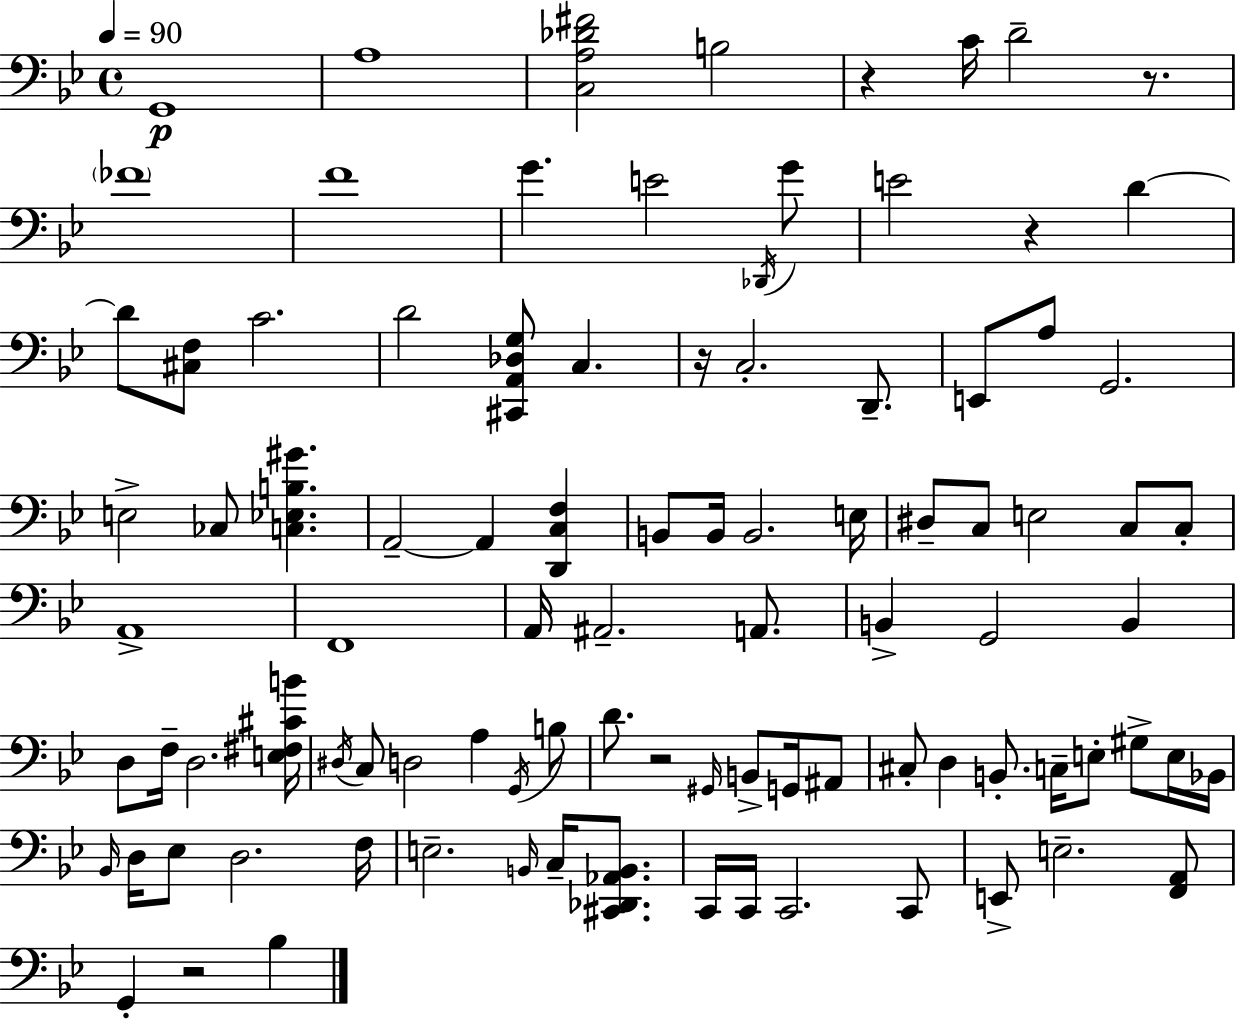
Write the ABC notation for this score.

X:1
T:
M:C
L:1/8
Q:1/4=90
K:Gm clef=bass
!p!G,,8 | A,8 | [C,A,_D^F]4 =B,4 | z2 C/2 !tenuto!D4 z3/2 |
_F8 | F8 | G3 =E4 {/_D,,/2} G | =E4 z2 D2- |
D [^C,F,] =C6 | D4 [^C,,A,,_D,G,] =C,3 | z/2 .C,6 !tenuto!D,,3/2 | =E,, A, G,,6 |
!accent!=E,4 _C, [=C,_E,=B,^G]3 | !tenuto!A,,4- A,,2 [D,,C,F,]2 | =B,, =B,,/2 =B,,6 =E,/2 | !tenuto!^D, C, =E,4 C, .C, |
!accent!A,,8 | F,,8 | A,,/2 !tenuto!^A,,6 =A,,3/2 | !accent!=B,,2 G,,4 =B,,2 |
D, !tenuto!F,/2 D,6 [=E,^F,^C=B]/2 | {/^D,/2} C, =D,4 A,2 {/G,,/2} =B, | D3/2 z4 {^G,,/2} !accent!=B,, =G,,/2 ^A,, | .^C, D,2 .=B,,3/2 !tenuto!=C,/2 .=E, !accent!^G, =E,/2 _B,,/2 |
{B,,/2} D,/2 E, D,6 F,/2 | !tenuto!=E,6 {=B,,/2} !tenuto!C,/2 [^C,,_D,,_A,,=B,,]3/2 | C,,/2 C,,/2 C,,6 C,, | !accent!=E,, !tenuto!=E,6 [F,,A,,] |
.G,,2 z4 B,2 |]